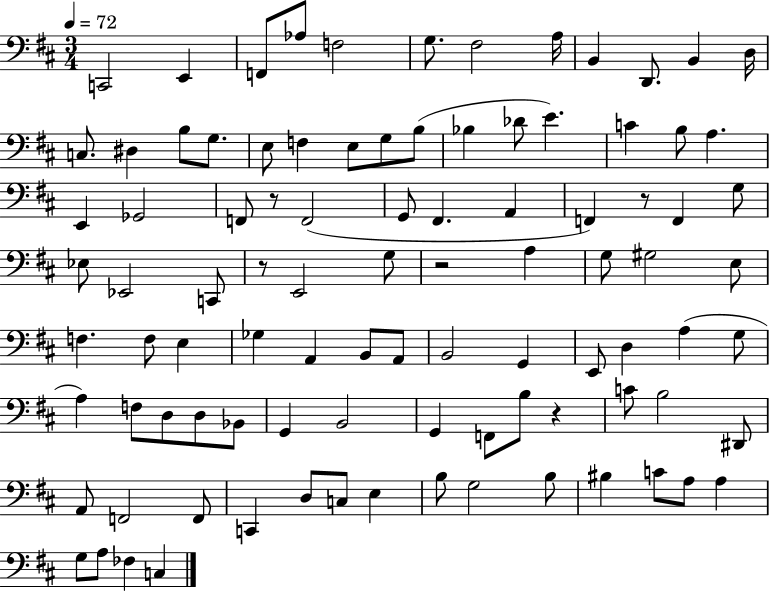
C2/h E2/q F2/e Ab3/e F3/h G3/e. F#3/h A3/s B2/q D2/e. B2/q D3/s C3/e. D#3/q B3/e G3/e. E3/e F3/q E3/e G3/e B3/e Bb3/q Db4/e E4/q. C4/q B3/e A3/q. E2/q Gb2/h F2/e R/e F2/h G2/e F#2/q. A2/q F2/q R/e F2/q G3/e Eb3/e Eb2/h C2/e R/e E2/h G3/e R/h A3/q G3/e G#3/h E3/e F3/q. F3/e E3/q Gb3/q A2/q B2/e A2/e B2/h G2/q E2/e D3/q A3/q G3/e A3/q F3/e D3/e D3/e Bb2/e G2/q B2/h G2/q F2/e B3/e R/q C4/e B3/h D#2/e A2/e F2/h F2/e C2/q D3/e C3/e E3/q B3/e G3/h B3/e B#3/q C4/e A3/e A3/q G3/e A3/e Fb3/q C3/q